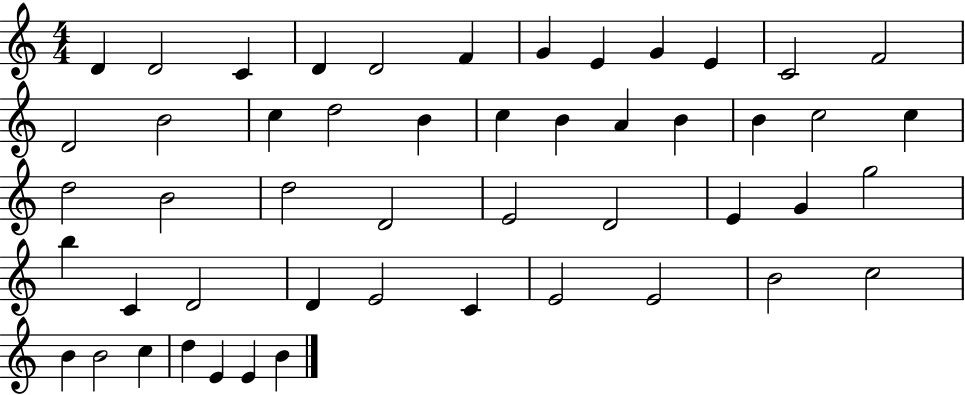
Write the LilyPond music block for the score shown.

{
  \clef treble
  \numericTimeSignature
  \time 4/4
  \key c \major
  d'4 d'2 c'4 | d'4 d'2 f'4 | g'4 e'4 g'4 e'4 | c'2 f'2 | \break d'2 b'2 | c''4 d''2 b'4 | c''4 b'4 a'4 b'4 | b'4 c''2 c''4 | \break d''2 b'2 | d''2 d'2 | e'2 d'2 | e'4 g'4 g''2 | \break b''4 c'4 d'2 | d'4 e'2 c'4 | e'2 e'2 | b'2 c''2 | \break b'4 b'2 c''4 | d''4 e'4 e'4 b'4 | \bar "|."
}